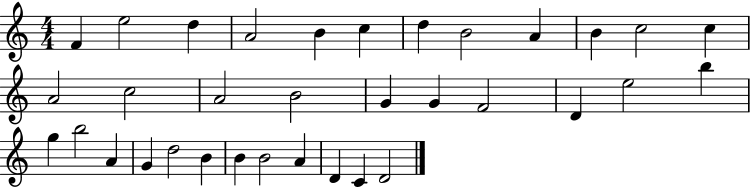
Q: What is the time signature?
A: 4/4